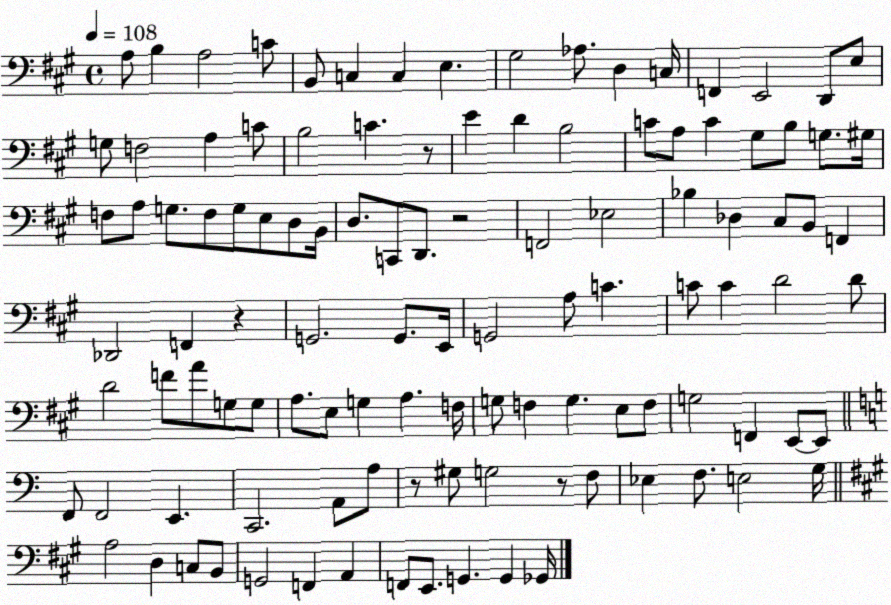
X:1
T:
M:C
L:1/8
Q:1/4=108
K:A clef=bass
A, B,2 A,4 =C | B,, =C,2 =C,2 E,3 | G,4 _A,3/2 D,2 =C,/2 | =F,,2 E,,4 D,, E, |
=G, =F,4 A,2 =C | B,4 =C3 z | E2 D2 B,4 | =C A, =C2 G, B, =G,3/2 ^G,/2 |
=F, A, =G,3/2 =F, =G, E, D, B,,/2 | D,3/2 =C,, D,,3/2 z4 | =F,,4 _E,4 | _B,2 _D,2 C, =B,, =F,,2 |
_D,,4 =F,,2 z2 | =G,,6 =G,,3/2 E,,/2 | =G,,4 A, =C3 | =C =C2 D4 D |
D4 =F A =G, =G, | A,3/2 E, =G,2 A,3 =F,/2 | =G, =F,2 =G,3 E, =F, | =G,4 =F,,2 E,,- E,, ||
K:Am clef=bass
F,, F,,4 E,,3 | C,,6 A,, A, | z ^G, =G,4 z F, | _E,2 F,3/2 =E,4 G,/2 ||
K:A clef=bass
A,4 D,2 =C, B,, | =G,,4 =F,,2 A,,2 | =F,, E,,3/2 =G,,3 =G,,2 _G,,/2 |]